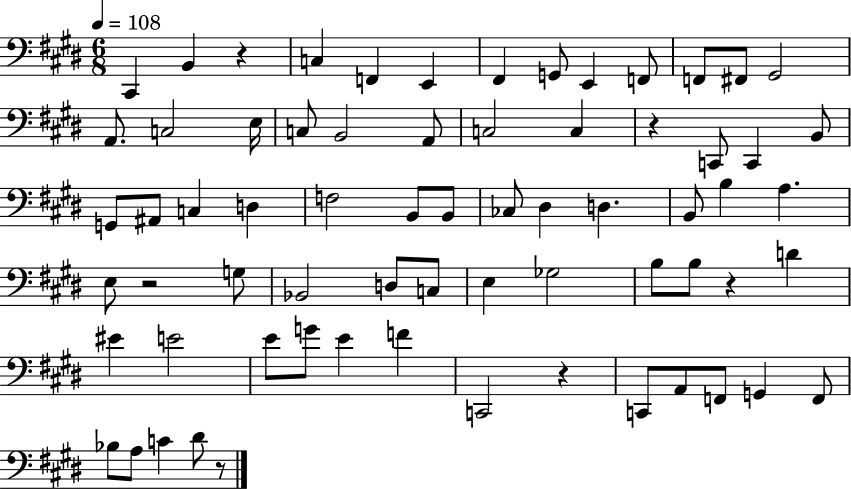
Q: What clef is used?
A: bass